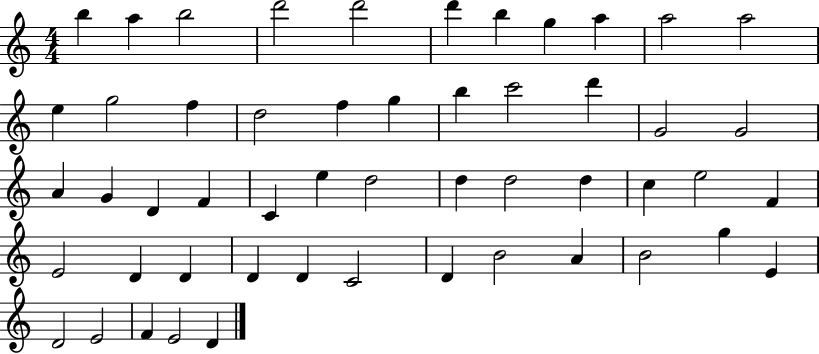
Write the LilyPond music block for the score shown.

{
  \clef treble
  \numericTimeSignature
  \time 4/4
  \key c \major
  b''4 a''4 b''2 | d'''2 d'''2 | d'''4 b''4 g''4 a''4 | a''2 a''2 | \break e''4 g''2 f''4 | d''2 f''4 g''4 | b''4 c'''2 d'''4 | g'2 g'2 | \break a'4 g'4 d'4 f'4 | c'4 e''4 d''2 | d''4 d''2 d''4 | c''4 e''2 f'4 | \break e'2 d'4 d'4 | d'4 d'4 c'2 | d'4 b'2 a'4 | b'2 g''4 e'4 | \break d'2 e'2 | f'4 e'2 d'4 | \bar "|."
}